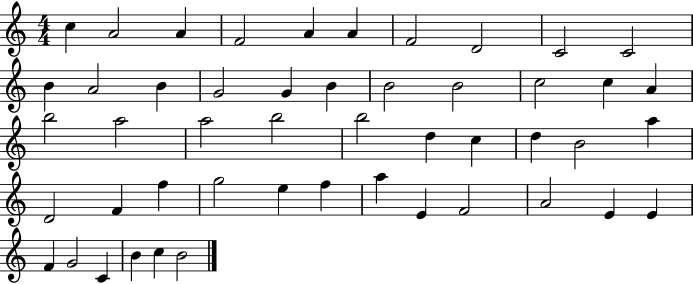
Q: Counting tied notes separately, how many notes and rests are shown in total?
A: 49